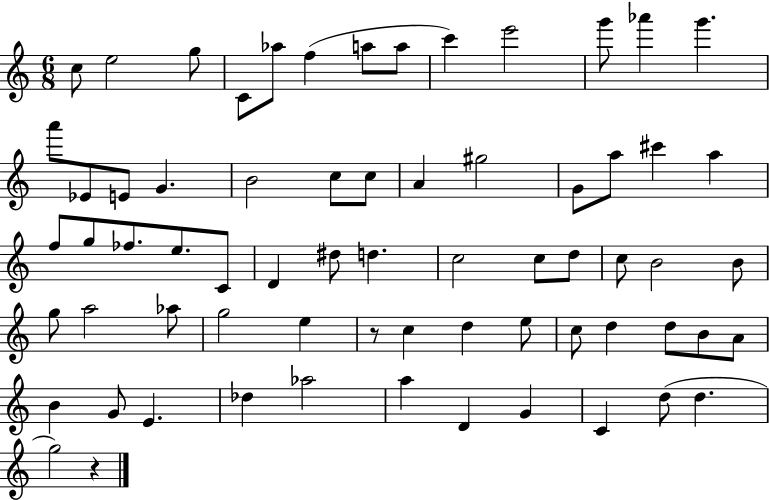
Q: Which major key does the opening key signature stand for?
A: C major